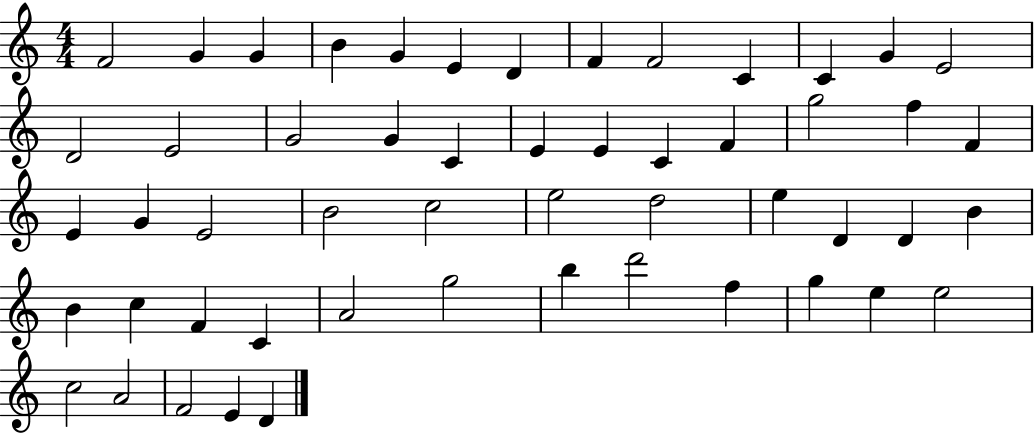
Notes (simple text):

F4/h G4/q G4/q B4/q G4/q E4/q D4/q F4/q F4/h C4/q C4/q G4/q E4/h D4/h E4/h G4/h G4/q C4/q E4/q E4/q C4/q F4/q G5/h F5/q F4/q E4/q G4/q E4/h B4/h C5/h E5/h D5/h E5/q D4/q D4/q B4/q B4/q C5/q F4/q C4/q A4/h G5/h B5/q D6/h F5/q G5/q E5/q E5/h C5/h A4/h F4/h E4/q D4/q